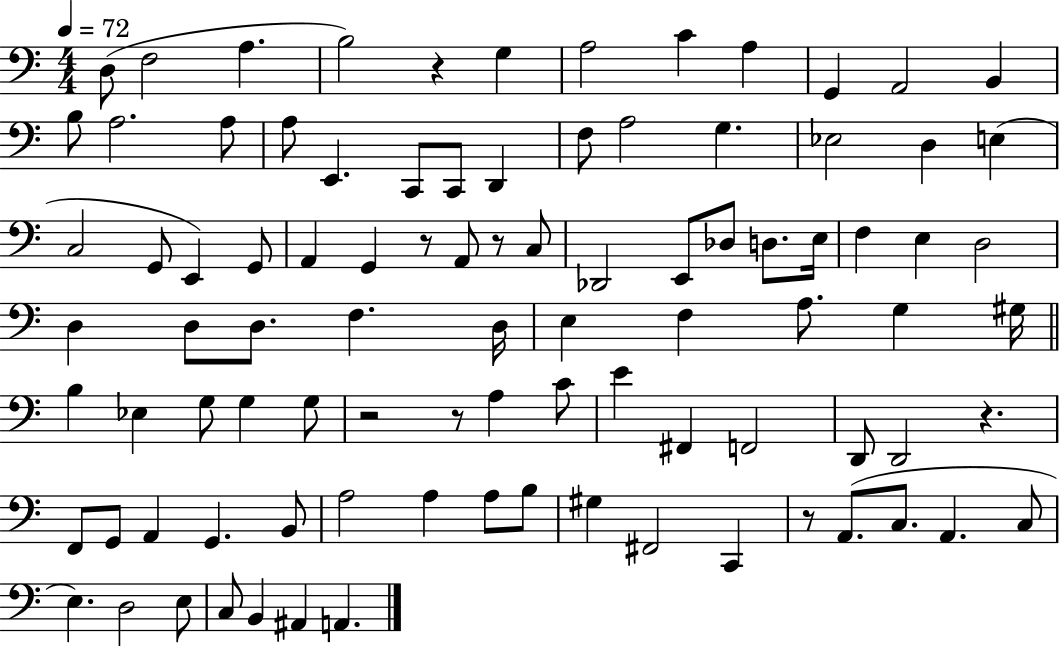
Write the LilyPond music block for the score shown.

{
  \clef bass
  \numericTimeSignature
  \time 4/4
  \key c \major
  \tempo 4 = 72
  d8( f2 a4. | b2) r4 g4 | a2 c'4 a4 | g,4 a,2 b,4 | \break b8 a2. a8 | a8 e,4. c,8 c,8 d,4 | f8 a2 g4. | ees2 d4 e4( | \break c2 g,8 e,4) g,8 | a,4 g,4 r8 a,8 r8 c8 | des,2 e,8 des8 d8. e16 | f4 e4 d2 | \break d4 d8 d8. f4. d16 | e4 f4 a8. g4 gis16 | \bar "||" \break \key c \major b4 ees4 g8 g4 g8 | r2 r8 a4 c'8 | e'4 fis,4 f,2 | d,8 d,2 r4. | \break f,8 g,8 a,4 g,4. b,8 | a2 a4 a8 b8 | gis4 fis,2 c,4 | r8 a,8.( c8. a,4. c8 | \break e4.) d2 e8 | c8 b,4 ais,4 a,4. | \bar "|."
}